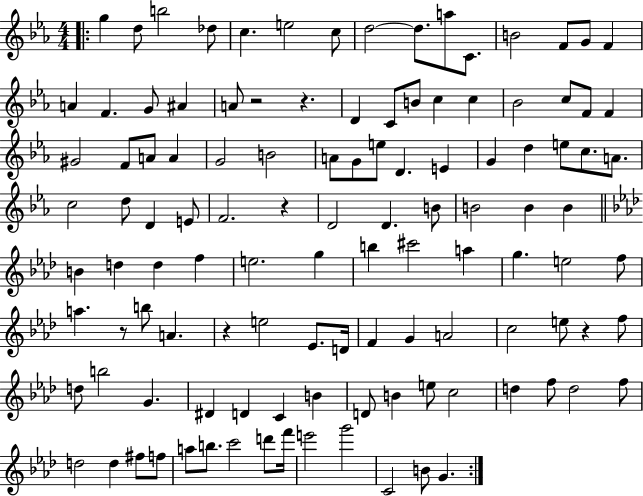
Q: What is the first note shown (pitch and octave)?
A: G5